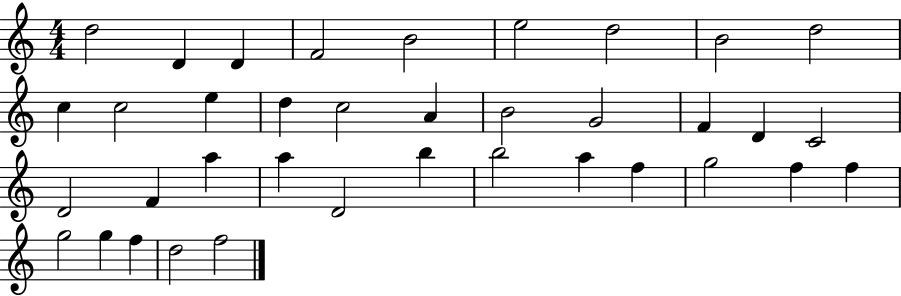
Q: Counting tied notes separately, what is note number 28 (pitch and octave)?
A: A5